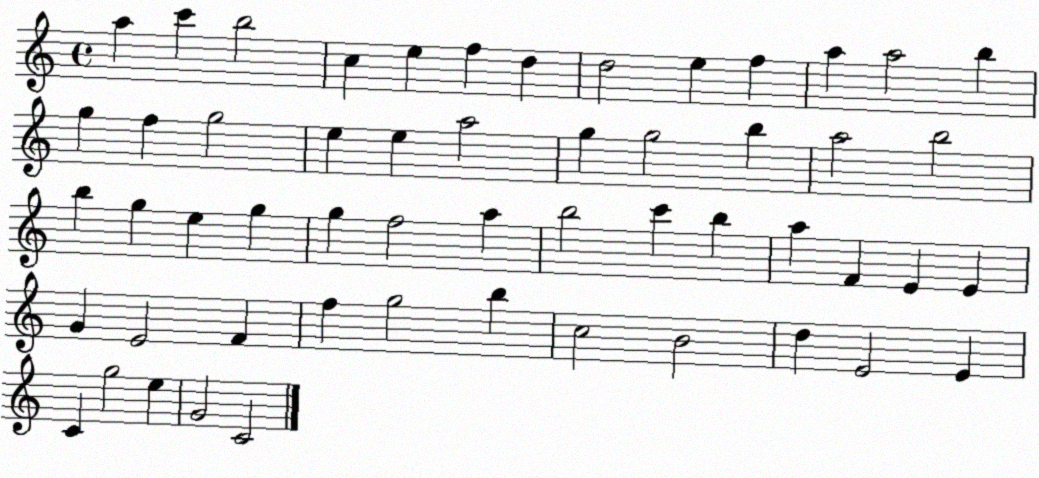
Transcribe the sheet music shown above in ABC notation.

X:1
T:
M:C
L:1/8
K:C
a2 c'2 b4 | c2 e2 f2 d2 | d4 e2 f2 | a2 a4 b2 |
g2 f2 g4 | e2 e2 a4 | g2 g4 b2 | a4 b4 |
b2 g2 e2 g2 | g2 f4 a2 | b4 c'2 b2 | a2 F2 E2 E2 |
G2 E4 F2 | f2 g4 b2 | c4 B4 | d2 E4 E2 |
C2 g4 e2 | G4 C4 |]